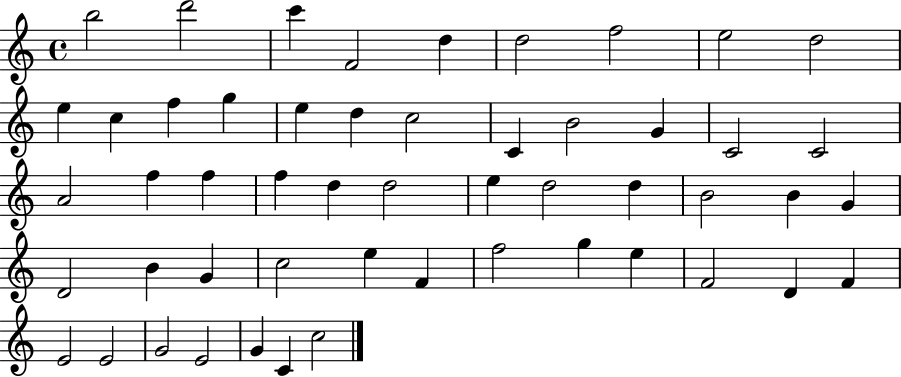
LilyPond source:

{
  \clef treble
  \time 4/4
  \defaultTimeSignature
  \key c \major
  b''2 d'''2 | c'''4 f'2 d''4 | d''2 f''2 | e''2 d''2 | \break e''4 c''4 f''4 g''4 | e''4 d''4 c''2 | c'4 b'2 g'4 | c'2 c'2 | \break a'2 f''4 f''4 | f''4 d''4 d''2 | e''4 d''2 d''4 | b'2 b'4 g'4 | \break d'2 b'4 g'4 | c''2 e''4 f'4 | f''2 g''4 e''4 | f'2 d'4 f'4 | \break e'2 e'2 | g'2 e'2 | g'4 c'4 c''2 | \bar "|."
}